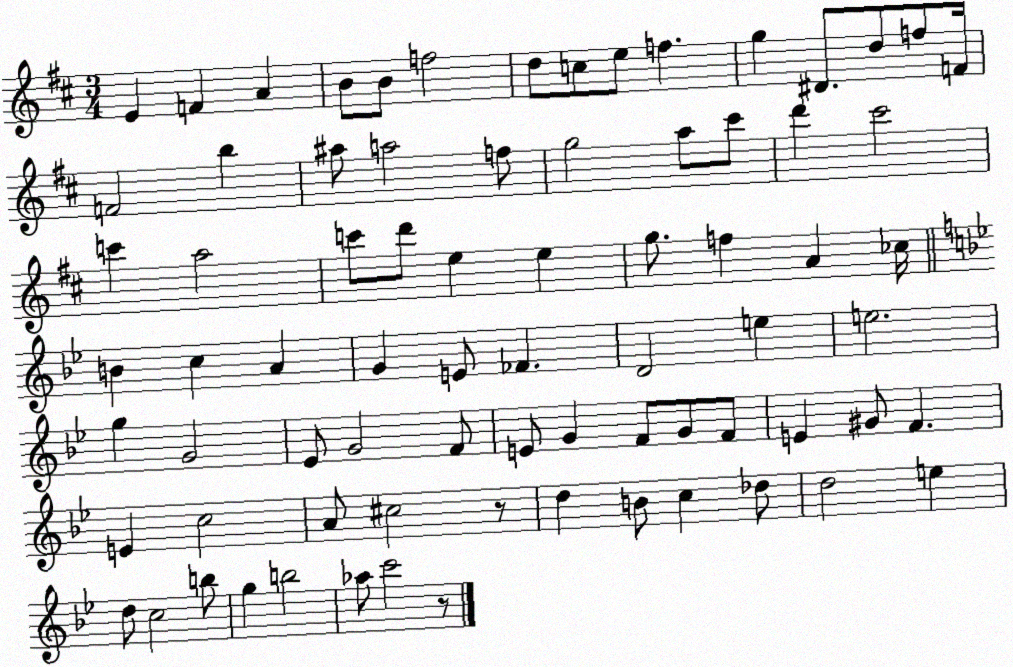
X:1
T:
M:3/4
L:1/8
K:D
E2 =F2 A2 | B B =f4 | d =c e =f3 | g2 ^D3/2 =d =f =F/2 |
=F4 b2 | ^a =a4 =f | g4 a c' | d'2 c'4 |
=c'2 a4 | =c' d' e2 e2 | g3/2 =f2 A2 _c/2 ||
K:Gm
=B2 c2 A2 | G2 =E _F3 | D4 =e2 | =e6 |
g2 G4 | E G4 F | =E G2 F G F | =E2 ^G F3 |
=E2 c4 | A ^c4 z | d2 =B c2 _d | d4 =e2 |
d c4 =b | g2 =b4 | _a c'4 z |]